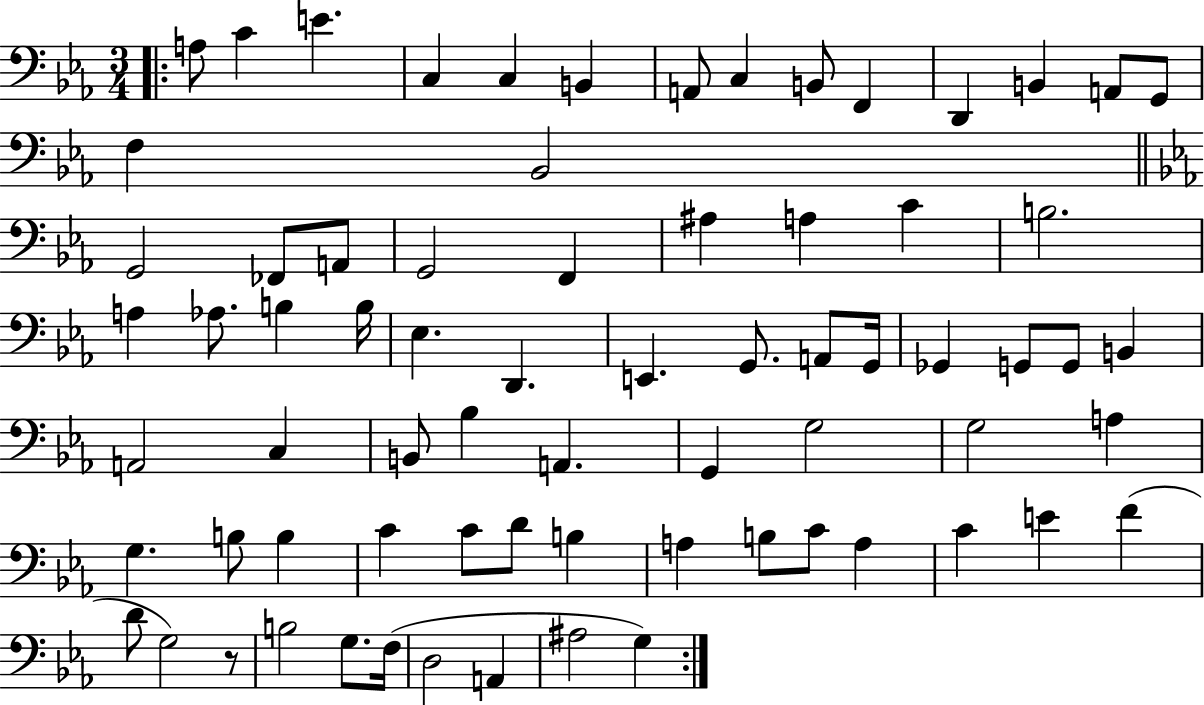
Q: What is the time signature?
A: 3/4